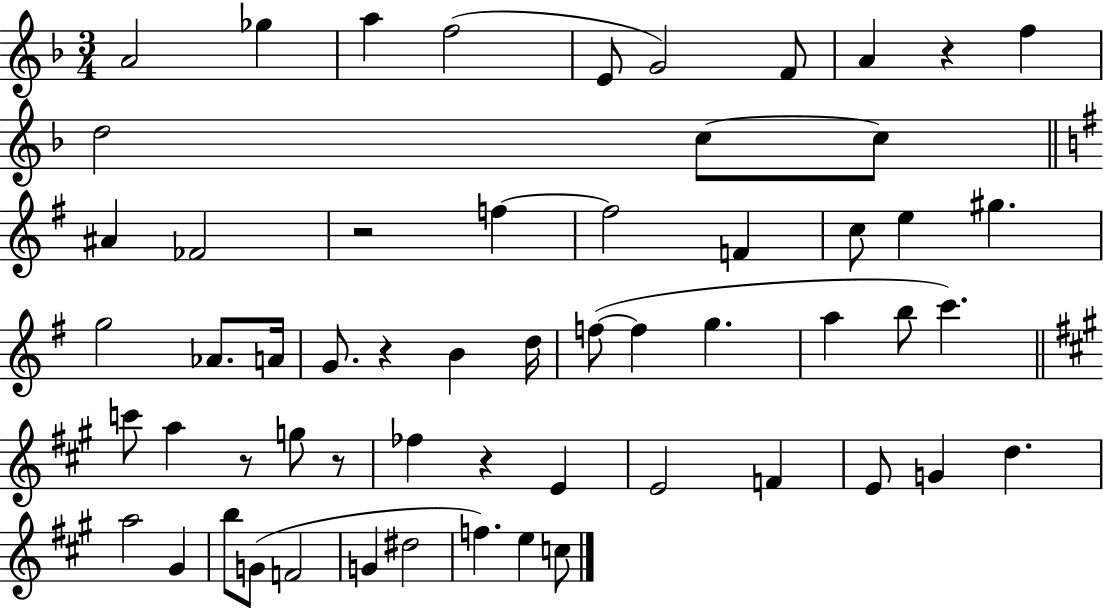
A4/h Gb5/q A5/q F5/h E4/e G4/h F4/e A4/q R/q F5/q D5/h C5/e C5/e A#4/q Fb4/h R/h F5/q F5/h F4/q C5/e E5/q G#5/q. G5/h Ab4/e. A4/s G4/e. R/q B4/q D5/s F5/e F5/q G5/q. A5/q B5/e C6/q. C6/e A5/q R/e G5/e R/e Fb5/q R/q E4/q E4/h F4/q E4/e G4/q D5/q. A5/h G#4/q B5/e G4/e F4/h G4/q D#5/h F5/q. E5/q C5/e